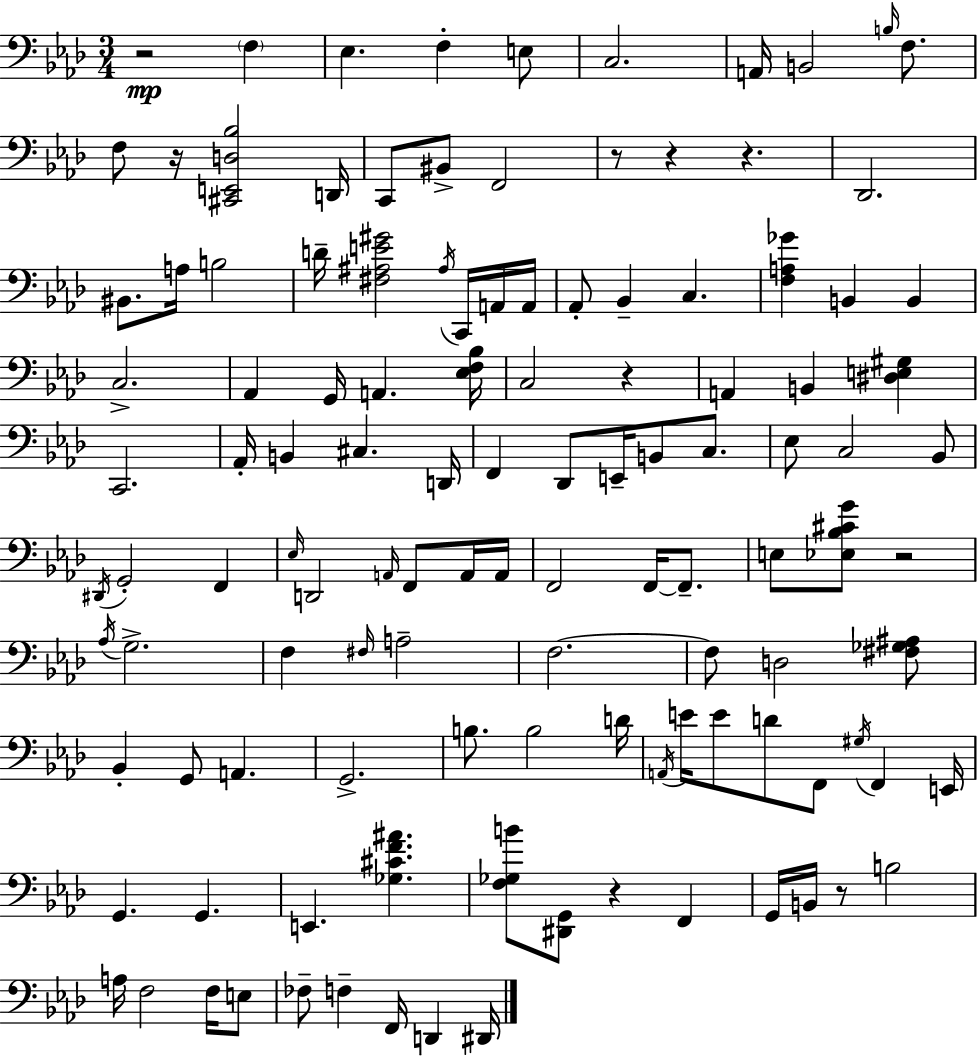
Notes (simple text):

R/h F3/q Eb3/q. F3/q E3/e C3/h. A2/s B2/h {B3/s} F3/e. F3/e R/s [C#2,E2,D3,Bb3]/h D2/s C2/e B#2/e F2/h R/e R/q R/q. Db2/h. B#2/e. A3/s B3/h D4/s [F#3,A#3,E4,G#4]/h {A#3/s} C2/s A2/s A2/s Ab2/e Bb2/q C3/q. [F3,A3,Gb4]/q B2/q B2/q C3/h. Ab2/q G2/s A2/q. [Eb3,F3,Bb3]/s C3/h R/q A2/q B2/q [D#3,E3,G#3]/q C2/h. Ab2/s B2/q C#3/q. D2/s F2/q Db2/e E2/s B2/e C3/e. Eb3/e C3/h Bb2/e {D#2/s} G2/h F2/q {Eb3/s} D2/h {A2/s} F2/e A2/s A2/s F2/h F2/s F2/e. E3/e [Eb3,Bb3,C#4,G4]/e R/h {Ab3/s} G3/h. F3/q {F#3/s} A3/h F3/h. F3/e D3/h [F#3,Gb3,A#3]/e Bb2/q G2/e A2/q. G2/h. B3/e. B3/h D4/s {A2/s} E4/s E4/e D4/e F2/e {G#3/s} F2/q E2/s G2/q. G2/q. E2/q. [Gb3,C#4,F4,A#4]/q. [F3,Gb3,B4]/e [D#2,G2]/e R/q F2/q G2/s B2/s R/e B3/h A3/s F3/h F3/s E3/e Fb3/e F3/q F2/s D2/q D#2/s